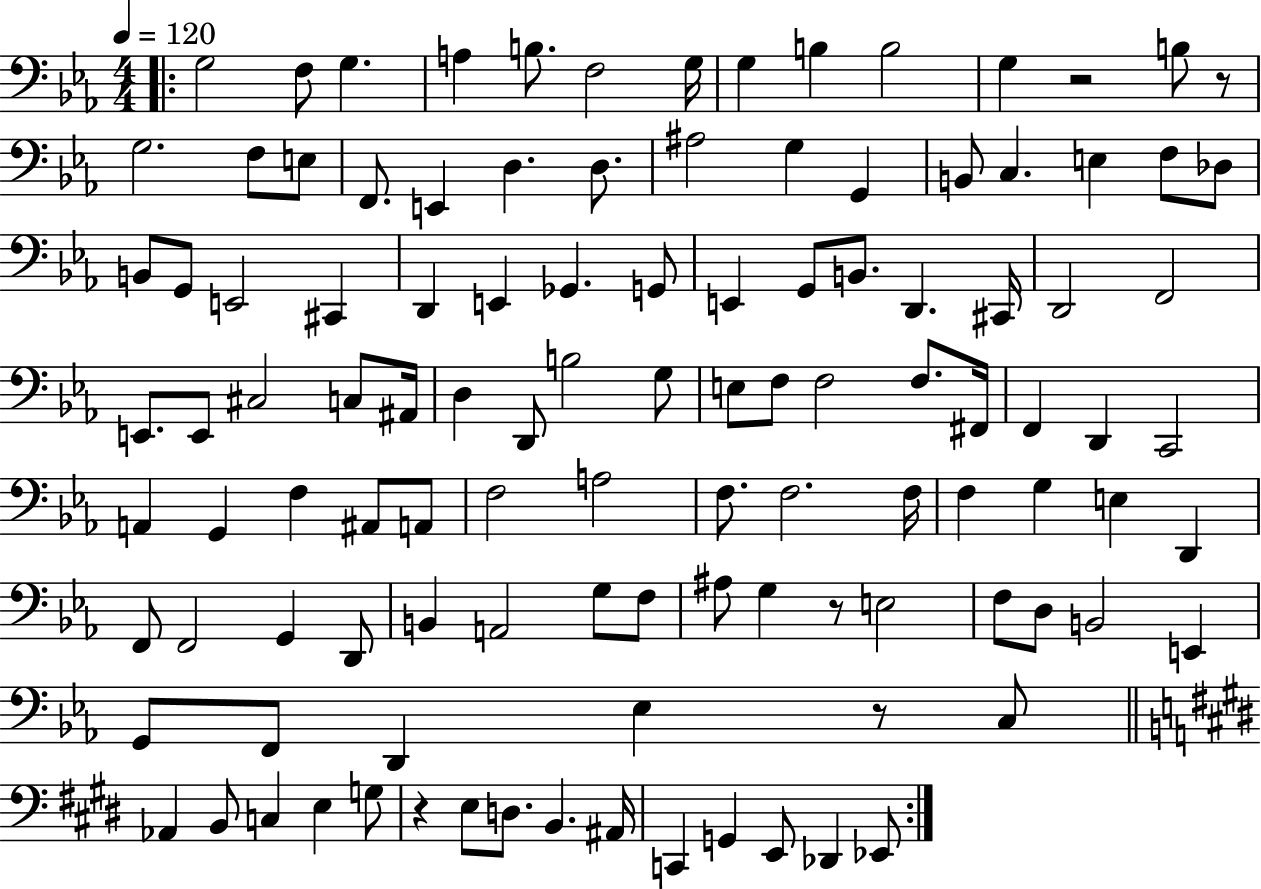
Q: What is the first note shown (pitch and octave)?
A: G3